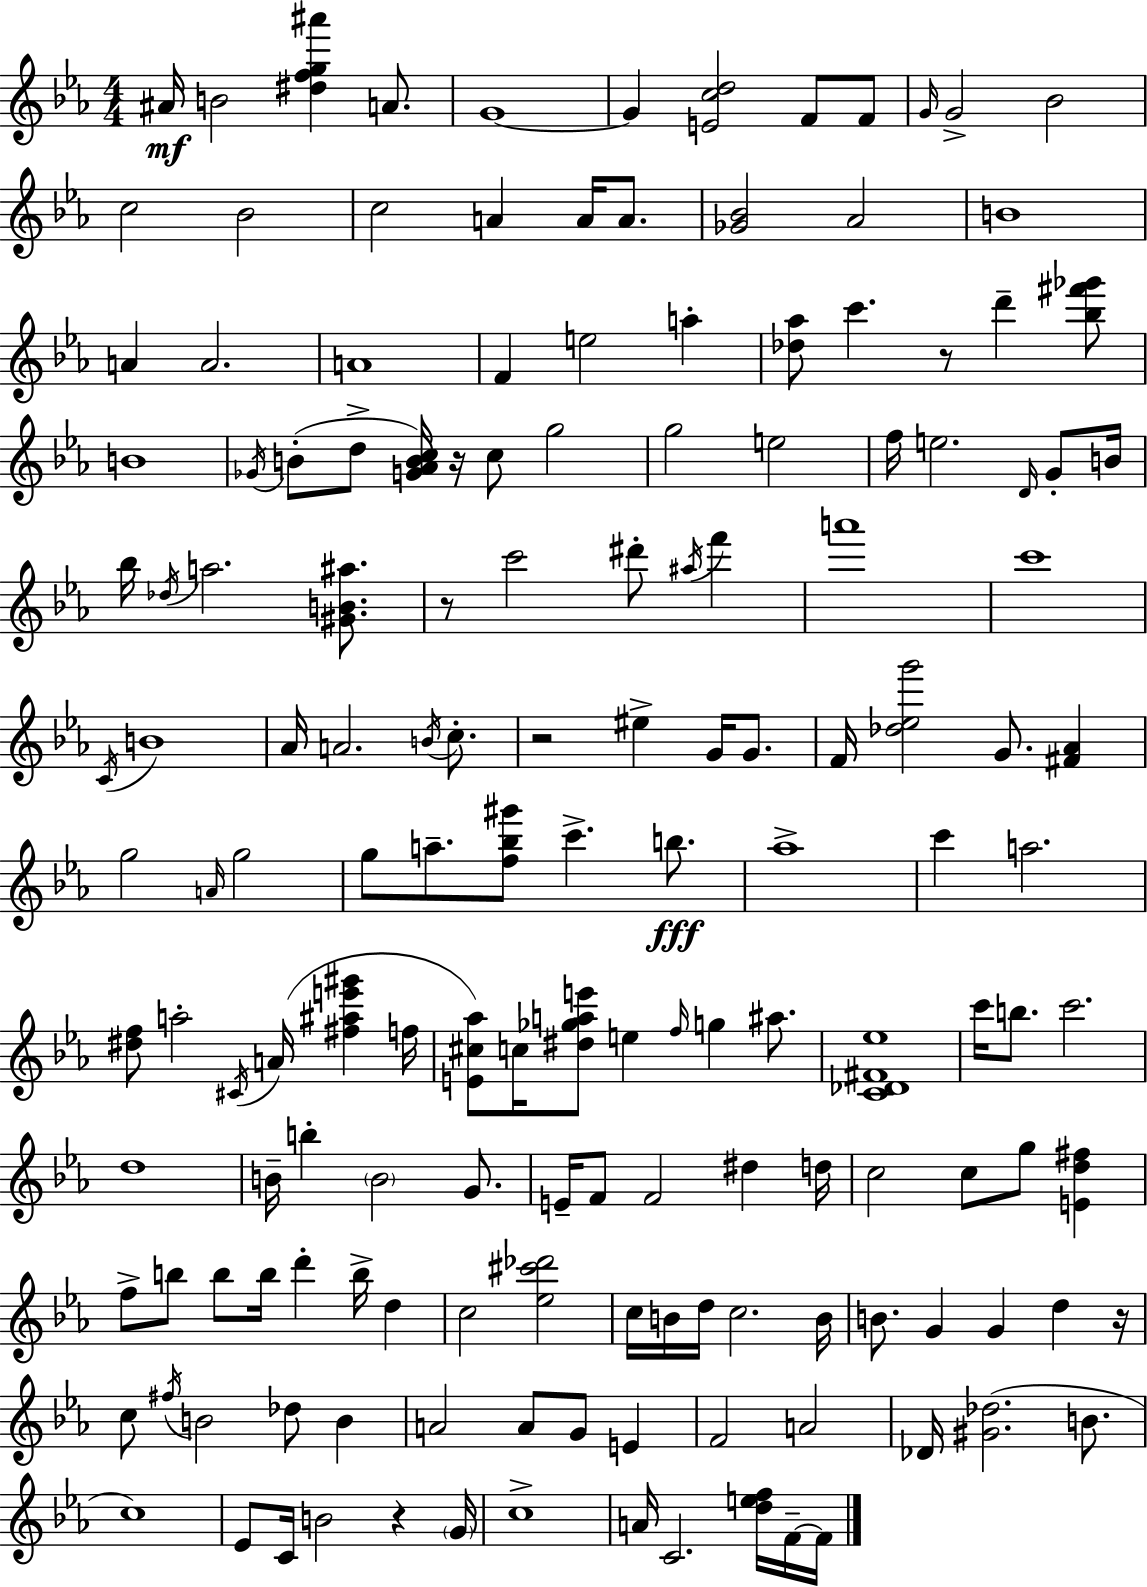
{
  \clef treble
  \numericTimeSignature
  \time 4/4
  \key ees \major
  ais'16\mf b'2 <dis'' f'' g'' ais'''>4 a'8. | g'1~ | g'4 <e' c'' d''>2 f'8 f'8 | \grace { g'16 } g'2-> bes'2 | \break c''2 bes'2 | c''2 a'4 a'16 a'8. | <ges' bes'>2 aes'2 | b'1 | \break a'4 a'2. | a'1 | f'4 e''2 a''4-. | <des'' aes''>8 c'''4. r8 d'''4-- <bes'' fis''' ges'''>8 | \break b'1 | \acciaccatura { ges'16 }( b'8-. d''8-> <g' aes' b' c''>16) r16 c''8 g''2 | g''2 e''2 | f''16 e''2. \grace { d'16 } g'8-. b'16 | \break bes''16 \acciaccatura { des''16 } a''2. <gis' b' ais''>8. | r8 c'''2 dis'''8-. \acciaccatura { ais''16 } f'''4 | a'''1 | c'''1 | \break \acciaccatura { c'16 } b'1 | aes'16 a'2. \acciaccatura { b'16 } c''8.-. | r2 eis''4-> g'16 g'8. | f'16 <des'' ees'' g'''>2 g'8. <fis' aes'>4 | \break g''2 \grace { a'16 } g''2 | g''8 a''8.-- <f'' bes'' gis'''>8 c'''4.-> b''8.\fff | aes''1-> | c'''4 a''2. | \break <dis'' f''>8 a''2-. \acciaccatura { cis'16 } a'16( <fis'' ais'' e''' gis'''>4 f''16 | <e' cis'' aes''>8) c''16 <dis'' ges'' a'' e'''>8 e''4 \grace { f''16 } g''4 ais''8. | <c' des' fis' ees''>1 | c'''16 b''8. c'''2. | \break d''1 | b'16-- b''4-. \parenthesize b'2 g'8. | e'16-- f'8 f'2 dis''4 d''16 | c''2 c''8 g''8 <e' d'' fis''>4 | \break f''8-> b''8 b''8 b''16 d'''4-. b''16-> d''4 | c''2 <ees'' cis''' des'''>2 | c''16 b'16 d''16 c''2. b'16 | b'8. g'4 g'4 d''4 r16 | \break c''8 \acciaccatura { fis''16 } b'2 des''8 b'4 | a'2 a'8 g'8 e'4 | f'2 a'2 | des'16 <gis' des''>2.( b'8. | \break c''1) | ees'8 c'16 b'2 r4 \parenthesize g'16 | c''1-> | a'16 c'2. <d'' e'' f''>16 f'16--~ f'16 | \break \bar "|."
}